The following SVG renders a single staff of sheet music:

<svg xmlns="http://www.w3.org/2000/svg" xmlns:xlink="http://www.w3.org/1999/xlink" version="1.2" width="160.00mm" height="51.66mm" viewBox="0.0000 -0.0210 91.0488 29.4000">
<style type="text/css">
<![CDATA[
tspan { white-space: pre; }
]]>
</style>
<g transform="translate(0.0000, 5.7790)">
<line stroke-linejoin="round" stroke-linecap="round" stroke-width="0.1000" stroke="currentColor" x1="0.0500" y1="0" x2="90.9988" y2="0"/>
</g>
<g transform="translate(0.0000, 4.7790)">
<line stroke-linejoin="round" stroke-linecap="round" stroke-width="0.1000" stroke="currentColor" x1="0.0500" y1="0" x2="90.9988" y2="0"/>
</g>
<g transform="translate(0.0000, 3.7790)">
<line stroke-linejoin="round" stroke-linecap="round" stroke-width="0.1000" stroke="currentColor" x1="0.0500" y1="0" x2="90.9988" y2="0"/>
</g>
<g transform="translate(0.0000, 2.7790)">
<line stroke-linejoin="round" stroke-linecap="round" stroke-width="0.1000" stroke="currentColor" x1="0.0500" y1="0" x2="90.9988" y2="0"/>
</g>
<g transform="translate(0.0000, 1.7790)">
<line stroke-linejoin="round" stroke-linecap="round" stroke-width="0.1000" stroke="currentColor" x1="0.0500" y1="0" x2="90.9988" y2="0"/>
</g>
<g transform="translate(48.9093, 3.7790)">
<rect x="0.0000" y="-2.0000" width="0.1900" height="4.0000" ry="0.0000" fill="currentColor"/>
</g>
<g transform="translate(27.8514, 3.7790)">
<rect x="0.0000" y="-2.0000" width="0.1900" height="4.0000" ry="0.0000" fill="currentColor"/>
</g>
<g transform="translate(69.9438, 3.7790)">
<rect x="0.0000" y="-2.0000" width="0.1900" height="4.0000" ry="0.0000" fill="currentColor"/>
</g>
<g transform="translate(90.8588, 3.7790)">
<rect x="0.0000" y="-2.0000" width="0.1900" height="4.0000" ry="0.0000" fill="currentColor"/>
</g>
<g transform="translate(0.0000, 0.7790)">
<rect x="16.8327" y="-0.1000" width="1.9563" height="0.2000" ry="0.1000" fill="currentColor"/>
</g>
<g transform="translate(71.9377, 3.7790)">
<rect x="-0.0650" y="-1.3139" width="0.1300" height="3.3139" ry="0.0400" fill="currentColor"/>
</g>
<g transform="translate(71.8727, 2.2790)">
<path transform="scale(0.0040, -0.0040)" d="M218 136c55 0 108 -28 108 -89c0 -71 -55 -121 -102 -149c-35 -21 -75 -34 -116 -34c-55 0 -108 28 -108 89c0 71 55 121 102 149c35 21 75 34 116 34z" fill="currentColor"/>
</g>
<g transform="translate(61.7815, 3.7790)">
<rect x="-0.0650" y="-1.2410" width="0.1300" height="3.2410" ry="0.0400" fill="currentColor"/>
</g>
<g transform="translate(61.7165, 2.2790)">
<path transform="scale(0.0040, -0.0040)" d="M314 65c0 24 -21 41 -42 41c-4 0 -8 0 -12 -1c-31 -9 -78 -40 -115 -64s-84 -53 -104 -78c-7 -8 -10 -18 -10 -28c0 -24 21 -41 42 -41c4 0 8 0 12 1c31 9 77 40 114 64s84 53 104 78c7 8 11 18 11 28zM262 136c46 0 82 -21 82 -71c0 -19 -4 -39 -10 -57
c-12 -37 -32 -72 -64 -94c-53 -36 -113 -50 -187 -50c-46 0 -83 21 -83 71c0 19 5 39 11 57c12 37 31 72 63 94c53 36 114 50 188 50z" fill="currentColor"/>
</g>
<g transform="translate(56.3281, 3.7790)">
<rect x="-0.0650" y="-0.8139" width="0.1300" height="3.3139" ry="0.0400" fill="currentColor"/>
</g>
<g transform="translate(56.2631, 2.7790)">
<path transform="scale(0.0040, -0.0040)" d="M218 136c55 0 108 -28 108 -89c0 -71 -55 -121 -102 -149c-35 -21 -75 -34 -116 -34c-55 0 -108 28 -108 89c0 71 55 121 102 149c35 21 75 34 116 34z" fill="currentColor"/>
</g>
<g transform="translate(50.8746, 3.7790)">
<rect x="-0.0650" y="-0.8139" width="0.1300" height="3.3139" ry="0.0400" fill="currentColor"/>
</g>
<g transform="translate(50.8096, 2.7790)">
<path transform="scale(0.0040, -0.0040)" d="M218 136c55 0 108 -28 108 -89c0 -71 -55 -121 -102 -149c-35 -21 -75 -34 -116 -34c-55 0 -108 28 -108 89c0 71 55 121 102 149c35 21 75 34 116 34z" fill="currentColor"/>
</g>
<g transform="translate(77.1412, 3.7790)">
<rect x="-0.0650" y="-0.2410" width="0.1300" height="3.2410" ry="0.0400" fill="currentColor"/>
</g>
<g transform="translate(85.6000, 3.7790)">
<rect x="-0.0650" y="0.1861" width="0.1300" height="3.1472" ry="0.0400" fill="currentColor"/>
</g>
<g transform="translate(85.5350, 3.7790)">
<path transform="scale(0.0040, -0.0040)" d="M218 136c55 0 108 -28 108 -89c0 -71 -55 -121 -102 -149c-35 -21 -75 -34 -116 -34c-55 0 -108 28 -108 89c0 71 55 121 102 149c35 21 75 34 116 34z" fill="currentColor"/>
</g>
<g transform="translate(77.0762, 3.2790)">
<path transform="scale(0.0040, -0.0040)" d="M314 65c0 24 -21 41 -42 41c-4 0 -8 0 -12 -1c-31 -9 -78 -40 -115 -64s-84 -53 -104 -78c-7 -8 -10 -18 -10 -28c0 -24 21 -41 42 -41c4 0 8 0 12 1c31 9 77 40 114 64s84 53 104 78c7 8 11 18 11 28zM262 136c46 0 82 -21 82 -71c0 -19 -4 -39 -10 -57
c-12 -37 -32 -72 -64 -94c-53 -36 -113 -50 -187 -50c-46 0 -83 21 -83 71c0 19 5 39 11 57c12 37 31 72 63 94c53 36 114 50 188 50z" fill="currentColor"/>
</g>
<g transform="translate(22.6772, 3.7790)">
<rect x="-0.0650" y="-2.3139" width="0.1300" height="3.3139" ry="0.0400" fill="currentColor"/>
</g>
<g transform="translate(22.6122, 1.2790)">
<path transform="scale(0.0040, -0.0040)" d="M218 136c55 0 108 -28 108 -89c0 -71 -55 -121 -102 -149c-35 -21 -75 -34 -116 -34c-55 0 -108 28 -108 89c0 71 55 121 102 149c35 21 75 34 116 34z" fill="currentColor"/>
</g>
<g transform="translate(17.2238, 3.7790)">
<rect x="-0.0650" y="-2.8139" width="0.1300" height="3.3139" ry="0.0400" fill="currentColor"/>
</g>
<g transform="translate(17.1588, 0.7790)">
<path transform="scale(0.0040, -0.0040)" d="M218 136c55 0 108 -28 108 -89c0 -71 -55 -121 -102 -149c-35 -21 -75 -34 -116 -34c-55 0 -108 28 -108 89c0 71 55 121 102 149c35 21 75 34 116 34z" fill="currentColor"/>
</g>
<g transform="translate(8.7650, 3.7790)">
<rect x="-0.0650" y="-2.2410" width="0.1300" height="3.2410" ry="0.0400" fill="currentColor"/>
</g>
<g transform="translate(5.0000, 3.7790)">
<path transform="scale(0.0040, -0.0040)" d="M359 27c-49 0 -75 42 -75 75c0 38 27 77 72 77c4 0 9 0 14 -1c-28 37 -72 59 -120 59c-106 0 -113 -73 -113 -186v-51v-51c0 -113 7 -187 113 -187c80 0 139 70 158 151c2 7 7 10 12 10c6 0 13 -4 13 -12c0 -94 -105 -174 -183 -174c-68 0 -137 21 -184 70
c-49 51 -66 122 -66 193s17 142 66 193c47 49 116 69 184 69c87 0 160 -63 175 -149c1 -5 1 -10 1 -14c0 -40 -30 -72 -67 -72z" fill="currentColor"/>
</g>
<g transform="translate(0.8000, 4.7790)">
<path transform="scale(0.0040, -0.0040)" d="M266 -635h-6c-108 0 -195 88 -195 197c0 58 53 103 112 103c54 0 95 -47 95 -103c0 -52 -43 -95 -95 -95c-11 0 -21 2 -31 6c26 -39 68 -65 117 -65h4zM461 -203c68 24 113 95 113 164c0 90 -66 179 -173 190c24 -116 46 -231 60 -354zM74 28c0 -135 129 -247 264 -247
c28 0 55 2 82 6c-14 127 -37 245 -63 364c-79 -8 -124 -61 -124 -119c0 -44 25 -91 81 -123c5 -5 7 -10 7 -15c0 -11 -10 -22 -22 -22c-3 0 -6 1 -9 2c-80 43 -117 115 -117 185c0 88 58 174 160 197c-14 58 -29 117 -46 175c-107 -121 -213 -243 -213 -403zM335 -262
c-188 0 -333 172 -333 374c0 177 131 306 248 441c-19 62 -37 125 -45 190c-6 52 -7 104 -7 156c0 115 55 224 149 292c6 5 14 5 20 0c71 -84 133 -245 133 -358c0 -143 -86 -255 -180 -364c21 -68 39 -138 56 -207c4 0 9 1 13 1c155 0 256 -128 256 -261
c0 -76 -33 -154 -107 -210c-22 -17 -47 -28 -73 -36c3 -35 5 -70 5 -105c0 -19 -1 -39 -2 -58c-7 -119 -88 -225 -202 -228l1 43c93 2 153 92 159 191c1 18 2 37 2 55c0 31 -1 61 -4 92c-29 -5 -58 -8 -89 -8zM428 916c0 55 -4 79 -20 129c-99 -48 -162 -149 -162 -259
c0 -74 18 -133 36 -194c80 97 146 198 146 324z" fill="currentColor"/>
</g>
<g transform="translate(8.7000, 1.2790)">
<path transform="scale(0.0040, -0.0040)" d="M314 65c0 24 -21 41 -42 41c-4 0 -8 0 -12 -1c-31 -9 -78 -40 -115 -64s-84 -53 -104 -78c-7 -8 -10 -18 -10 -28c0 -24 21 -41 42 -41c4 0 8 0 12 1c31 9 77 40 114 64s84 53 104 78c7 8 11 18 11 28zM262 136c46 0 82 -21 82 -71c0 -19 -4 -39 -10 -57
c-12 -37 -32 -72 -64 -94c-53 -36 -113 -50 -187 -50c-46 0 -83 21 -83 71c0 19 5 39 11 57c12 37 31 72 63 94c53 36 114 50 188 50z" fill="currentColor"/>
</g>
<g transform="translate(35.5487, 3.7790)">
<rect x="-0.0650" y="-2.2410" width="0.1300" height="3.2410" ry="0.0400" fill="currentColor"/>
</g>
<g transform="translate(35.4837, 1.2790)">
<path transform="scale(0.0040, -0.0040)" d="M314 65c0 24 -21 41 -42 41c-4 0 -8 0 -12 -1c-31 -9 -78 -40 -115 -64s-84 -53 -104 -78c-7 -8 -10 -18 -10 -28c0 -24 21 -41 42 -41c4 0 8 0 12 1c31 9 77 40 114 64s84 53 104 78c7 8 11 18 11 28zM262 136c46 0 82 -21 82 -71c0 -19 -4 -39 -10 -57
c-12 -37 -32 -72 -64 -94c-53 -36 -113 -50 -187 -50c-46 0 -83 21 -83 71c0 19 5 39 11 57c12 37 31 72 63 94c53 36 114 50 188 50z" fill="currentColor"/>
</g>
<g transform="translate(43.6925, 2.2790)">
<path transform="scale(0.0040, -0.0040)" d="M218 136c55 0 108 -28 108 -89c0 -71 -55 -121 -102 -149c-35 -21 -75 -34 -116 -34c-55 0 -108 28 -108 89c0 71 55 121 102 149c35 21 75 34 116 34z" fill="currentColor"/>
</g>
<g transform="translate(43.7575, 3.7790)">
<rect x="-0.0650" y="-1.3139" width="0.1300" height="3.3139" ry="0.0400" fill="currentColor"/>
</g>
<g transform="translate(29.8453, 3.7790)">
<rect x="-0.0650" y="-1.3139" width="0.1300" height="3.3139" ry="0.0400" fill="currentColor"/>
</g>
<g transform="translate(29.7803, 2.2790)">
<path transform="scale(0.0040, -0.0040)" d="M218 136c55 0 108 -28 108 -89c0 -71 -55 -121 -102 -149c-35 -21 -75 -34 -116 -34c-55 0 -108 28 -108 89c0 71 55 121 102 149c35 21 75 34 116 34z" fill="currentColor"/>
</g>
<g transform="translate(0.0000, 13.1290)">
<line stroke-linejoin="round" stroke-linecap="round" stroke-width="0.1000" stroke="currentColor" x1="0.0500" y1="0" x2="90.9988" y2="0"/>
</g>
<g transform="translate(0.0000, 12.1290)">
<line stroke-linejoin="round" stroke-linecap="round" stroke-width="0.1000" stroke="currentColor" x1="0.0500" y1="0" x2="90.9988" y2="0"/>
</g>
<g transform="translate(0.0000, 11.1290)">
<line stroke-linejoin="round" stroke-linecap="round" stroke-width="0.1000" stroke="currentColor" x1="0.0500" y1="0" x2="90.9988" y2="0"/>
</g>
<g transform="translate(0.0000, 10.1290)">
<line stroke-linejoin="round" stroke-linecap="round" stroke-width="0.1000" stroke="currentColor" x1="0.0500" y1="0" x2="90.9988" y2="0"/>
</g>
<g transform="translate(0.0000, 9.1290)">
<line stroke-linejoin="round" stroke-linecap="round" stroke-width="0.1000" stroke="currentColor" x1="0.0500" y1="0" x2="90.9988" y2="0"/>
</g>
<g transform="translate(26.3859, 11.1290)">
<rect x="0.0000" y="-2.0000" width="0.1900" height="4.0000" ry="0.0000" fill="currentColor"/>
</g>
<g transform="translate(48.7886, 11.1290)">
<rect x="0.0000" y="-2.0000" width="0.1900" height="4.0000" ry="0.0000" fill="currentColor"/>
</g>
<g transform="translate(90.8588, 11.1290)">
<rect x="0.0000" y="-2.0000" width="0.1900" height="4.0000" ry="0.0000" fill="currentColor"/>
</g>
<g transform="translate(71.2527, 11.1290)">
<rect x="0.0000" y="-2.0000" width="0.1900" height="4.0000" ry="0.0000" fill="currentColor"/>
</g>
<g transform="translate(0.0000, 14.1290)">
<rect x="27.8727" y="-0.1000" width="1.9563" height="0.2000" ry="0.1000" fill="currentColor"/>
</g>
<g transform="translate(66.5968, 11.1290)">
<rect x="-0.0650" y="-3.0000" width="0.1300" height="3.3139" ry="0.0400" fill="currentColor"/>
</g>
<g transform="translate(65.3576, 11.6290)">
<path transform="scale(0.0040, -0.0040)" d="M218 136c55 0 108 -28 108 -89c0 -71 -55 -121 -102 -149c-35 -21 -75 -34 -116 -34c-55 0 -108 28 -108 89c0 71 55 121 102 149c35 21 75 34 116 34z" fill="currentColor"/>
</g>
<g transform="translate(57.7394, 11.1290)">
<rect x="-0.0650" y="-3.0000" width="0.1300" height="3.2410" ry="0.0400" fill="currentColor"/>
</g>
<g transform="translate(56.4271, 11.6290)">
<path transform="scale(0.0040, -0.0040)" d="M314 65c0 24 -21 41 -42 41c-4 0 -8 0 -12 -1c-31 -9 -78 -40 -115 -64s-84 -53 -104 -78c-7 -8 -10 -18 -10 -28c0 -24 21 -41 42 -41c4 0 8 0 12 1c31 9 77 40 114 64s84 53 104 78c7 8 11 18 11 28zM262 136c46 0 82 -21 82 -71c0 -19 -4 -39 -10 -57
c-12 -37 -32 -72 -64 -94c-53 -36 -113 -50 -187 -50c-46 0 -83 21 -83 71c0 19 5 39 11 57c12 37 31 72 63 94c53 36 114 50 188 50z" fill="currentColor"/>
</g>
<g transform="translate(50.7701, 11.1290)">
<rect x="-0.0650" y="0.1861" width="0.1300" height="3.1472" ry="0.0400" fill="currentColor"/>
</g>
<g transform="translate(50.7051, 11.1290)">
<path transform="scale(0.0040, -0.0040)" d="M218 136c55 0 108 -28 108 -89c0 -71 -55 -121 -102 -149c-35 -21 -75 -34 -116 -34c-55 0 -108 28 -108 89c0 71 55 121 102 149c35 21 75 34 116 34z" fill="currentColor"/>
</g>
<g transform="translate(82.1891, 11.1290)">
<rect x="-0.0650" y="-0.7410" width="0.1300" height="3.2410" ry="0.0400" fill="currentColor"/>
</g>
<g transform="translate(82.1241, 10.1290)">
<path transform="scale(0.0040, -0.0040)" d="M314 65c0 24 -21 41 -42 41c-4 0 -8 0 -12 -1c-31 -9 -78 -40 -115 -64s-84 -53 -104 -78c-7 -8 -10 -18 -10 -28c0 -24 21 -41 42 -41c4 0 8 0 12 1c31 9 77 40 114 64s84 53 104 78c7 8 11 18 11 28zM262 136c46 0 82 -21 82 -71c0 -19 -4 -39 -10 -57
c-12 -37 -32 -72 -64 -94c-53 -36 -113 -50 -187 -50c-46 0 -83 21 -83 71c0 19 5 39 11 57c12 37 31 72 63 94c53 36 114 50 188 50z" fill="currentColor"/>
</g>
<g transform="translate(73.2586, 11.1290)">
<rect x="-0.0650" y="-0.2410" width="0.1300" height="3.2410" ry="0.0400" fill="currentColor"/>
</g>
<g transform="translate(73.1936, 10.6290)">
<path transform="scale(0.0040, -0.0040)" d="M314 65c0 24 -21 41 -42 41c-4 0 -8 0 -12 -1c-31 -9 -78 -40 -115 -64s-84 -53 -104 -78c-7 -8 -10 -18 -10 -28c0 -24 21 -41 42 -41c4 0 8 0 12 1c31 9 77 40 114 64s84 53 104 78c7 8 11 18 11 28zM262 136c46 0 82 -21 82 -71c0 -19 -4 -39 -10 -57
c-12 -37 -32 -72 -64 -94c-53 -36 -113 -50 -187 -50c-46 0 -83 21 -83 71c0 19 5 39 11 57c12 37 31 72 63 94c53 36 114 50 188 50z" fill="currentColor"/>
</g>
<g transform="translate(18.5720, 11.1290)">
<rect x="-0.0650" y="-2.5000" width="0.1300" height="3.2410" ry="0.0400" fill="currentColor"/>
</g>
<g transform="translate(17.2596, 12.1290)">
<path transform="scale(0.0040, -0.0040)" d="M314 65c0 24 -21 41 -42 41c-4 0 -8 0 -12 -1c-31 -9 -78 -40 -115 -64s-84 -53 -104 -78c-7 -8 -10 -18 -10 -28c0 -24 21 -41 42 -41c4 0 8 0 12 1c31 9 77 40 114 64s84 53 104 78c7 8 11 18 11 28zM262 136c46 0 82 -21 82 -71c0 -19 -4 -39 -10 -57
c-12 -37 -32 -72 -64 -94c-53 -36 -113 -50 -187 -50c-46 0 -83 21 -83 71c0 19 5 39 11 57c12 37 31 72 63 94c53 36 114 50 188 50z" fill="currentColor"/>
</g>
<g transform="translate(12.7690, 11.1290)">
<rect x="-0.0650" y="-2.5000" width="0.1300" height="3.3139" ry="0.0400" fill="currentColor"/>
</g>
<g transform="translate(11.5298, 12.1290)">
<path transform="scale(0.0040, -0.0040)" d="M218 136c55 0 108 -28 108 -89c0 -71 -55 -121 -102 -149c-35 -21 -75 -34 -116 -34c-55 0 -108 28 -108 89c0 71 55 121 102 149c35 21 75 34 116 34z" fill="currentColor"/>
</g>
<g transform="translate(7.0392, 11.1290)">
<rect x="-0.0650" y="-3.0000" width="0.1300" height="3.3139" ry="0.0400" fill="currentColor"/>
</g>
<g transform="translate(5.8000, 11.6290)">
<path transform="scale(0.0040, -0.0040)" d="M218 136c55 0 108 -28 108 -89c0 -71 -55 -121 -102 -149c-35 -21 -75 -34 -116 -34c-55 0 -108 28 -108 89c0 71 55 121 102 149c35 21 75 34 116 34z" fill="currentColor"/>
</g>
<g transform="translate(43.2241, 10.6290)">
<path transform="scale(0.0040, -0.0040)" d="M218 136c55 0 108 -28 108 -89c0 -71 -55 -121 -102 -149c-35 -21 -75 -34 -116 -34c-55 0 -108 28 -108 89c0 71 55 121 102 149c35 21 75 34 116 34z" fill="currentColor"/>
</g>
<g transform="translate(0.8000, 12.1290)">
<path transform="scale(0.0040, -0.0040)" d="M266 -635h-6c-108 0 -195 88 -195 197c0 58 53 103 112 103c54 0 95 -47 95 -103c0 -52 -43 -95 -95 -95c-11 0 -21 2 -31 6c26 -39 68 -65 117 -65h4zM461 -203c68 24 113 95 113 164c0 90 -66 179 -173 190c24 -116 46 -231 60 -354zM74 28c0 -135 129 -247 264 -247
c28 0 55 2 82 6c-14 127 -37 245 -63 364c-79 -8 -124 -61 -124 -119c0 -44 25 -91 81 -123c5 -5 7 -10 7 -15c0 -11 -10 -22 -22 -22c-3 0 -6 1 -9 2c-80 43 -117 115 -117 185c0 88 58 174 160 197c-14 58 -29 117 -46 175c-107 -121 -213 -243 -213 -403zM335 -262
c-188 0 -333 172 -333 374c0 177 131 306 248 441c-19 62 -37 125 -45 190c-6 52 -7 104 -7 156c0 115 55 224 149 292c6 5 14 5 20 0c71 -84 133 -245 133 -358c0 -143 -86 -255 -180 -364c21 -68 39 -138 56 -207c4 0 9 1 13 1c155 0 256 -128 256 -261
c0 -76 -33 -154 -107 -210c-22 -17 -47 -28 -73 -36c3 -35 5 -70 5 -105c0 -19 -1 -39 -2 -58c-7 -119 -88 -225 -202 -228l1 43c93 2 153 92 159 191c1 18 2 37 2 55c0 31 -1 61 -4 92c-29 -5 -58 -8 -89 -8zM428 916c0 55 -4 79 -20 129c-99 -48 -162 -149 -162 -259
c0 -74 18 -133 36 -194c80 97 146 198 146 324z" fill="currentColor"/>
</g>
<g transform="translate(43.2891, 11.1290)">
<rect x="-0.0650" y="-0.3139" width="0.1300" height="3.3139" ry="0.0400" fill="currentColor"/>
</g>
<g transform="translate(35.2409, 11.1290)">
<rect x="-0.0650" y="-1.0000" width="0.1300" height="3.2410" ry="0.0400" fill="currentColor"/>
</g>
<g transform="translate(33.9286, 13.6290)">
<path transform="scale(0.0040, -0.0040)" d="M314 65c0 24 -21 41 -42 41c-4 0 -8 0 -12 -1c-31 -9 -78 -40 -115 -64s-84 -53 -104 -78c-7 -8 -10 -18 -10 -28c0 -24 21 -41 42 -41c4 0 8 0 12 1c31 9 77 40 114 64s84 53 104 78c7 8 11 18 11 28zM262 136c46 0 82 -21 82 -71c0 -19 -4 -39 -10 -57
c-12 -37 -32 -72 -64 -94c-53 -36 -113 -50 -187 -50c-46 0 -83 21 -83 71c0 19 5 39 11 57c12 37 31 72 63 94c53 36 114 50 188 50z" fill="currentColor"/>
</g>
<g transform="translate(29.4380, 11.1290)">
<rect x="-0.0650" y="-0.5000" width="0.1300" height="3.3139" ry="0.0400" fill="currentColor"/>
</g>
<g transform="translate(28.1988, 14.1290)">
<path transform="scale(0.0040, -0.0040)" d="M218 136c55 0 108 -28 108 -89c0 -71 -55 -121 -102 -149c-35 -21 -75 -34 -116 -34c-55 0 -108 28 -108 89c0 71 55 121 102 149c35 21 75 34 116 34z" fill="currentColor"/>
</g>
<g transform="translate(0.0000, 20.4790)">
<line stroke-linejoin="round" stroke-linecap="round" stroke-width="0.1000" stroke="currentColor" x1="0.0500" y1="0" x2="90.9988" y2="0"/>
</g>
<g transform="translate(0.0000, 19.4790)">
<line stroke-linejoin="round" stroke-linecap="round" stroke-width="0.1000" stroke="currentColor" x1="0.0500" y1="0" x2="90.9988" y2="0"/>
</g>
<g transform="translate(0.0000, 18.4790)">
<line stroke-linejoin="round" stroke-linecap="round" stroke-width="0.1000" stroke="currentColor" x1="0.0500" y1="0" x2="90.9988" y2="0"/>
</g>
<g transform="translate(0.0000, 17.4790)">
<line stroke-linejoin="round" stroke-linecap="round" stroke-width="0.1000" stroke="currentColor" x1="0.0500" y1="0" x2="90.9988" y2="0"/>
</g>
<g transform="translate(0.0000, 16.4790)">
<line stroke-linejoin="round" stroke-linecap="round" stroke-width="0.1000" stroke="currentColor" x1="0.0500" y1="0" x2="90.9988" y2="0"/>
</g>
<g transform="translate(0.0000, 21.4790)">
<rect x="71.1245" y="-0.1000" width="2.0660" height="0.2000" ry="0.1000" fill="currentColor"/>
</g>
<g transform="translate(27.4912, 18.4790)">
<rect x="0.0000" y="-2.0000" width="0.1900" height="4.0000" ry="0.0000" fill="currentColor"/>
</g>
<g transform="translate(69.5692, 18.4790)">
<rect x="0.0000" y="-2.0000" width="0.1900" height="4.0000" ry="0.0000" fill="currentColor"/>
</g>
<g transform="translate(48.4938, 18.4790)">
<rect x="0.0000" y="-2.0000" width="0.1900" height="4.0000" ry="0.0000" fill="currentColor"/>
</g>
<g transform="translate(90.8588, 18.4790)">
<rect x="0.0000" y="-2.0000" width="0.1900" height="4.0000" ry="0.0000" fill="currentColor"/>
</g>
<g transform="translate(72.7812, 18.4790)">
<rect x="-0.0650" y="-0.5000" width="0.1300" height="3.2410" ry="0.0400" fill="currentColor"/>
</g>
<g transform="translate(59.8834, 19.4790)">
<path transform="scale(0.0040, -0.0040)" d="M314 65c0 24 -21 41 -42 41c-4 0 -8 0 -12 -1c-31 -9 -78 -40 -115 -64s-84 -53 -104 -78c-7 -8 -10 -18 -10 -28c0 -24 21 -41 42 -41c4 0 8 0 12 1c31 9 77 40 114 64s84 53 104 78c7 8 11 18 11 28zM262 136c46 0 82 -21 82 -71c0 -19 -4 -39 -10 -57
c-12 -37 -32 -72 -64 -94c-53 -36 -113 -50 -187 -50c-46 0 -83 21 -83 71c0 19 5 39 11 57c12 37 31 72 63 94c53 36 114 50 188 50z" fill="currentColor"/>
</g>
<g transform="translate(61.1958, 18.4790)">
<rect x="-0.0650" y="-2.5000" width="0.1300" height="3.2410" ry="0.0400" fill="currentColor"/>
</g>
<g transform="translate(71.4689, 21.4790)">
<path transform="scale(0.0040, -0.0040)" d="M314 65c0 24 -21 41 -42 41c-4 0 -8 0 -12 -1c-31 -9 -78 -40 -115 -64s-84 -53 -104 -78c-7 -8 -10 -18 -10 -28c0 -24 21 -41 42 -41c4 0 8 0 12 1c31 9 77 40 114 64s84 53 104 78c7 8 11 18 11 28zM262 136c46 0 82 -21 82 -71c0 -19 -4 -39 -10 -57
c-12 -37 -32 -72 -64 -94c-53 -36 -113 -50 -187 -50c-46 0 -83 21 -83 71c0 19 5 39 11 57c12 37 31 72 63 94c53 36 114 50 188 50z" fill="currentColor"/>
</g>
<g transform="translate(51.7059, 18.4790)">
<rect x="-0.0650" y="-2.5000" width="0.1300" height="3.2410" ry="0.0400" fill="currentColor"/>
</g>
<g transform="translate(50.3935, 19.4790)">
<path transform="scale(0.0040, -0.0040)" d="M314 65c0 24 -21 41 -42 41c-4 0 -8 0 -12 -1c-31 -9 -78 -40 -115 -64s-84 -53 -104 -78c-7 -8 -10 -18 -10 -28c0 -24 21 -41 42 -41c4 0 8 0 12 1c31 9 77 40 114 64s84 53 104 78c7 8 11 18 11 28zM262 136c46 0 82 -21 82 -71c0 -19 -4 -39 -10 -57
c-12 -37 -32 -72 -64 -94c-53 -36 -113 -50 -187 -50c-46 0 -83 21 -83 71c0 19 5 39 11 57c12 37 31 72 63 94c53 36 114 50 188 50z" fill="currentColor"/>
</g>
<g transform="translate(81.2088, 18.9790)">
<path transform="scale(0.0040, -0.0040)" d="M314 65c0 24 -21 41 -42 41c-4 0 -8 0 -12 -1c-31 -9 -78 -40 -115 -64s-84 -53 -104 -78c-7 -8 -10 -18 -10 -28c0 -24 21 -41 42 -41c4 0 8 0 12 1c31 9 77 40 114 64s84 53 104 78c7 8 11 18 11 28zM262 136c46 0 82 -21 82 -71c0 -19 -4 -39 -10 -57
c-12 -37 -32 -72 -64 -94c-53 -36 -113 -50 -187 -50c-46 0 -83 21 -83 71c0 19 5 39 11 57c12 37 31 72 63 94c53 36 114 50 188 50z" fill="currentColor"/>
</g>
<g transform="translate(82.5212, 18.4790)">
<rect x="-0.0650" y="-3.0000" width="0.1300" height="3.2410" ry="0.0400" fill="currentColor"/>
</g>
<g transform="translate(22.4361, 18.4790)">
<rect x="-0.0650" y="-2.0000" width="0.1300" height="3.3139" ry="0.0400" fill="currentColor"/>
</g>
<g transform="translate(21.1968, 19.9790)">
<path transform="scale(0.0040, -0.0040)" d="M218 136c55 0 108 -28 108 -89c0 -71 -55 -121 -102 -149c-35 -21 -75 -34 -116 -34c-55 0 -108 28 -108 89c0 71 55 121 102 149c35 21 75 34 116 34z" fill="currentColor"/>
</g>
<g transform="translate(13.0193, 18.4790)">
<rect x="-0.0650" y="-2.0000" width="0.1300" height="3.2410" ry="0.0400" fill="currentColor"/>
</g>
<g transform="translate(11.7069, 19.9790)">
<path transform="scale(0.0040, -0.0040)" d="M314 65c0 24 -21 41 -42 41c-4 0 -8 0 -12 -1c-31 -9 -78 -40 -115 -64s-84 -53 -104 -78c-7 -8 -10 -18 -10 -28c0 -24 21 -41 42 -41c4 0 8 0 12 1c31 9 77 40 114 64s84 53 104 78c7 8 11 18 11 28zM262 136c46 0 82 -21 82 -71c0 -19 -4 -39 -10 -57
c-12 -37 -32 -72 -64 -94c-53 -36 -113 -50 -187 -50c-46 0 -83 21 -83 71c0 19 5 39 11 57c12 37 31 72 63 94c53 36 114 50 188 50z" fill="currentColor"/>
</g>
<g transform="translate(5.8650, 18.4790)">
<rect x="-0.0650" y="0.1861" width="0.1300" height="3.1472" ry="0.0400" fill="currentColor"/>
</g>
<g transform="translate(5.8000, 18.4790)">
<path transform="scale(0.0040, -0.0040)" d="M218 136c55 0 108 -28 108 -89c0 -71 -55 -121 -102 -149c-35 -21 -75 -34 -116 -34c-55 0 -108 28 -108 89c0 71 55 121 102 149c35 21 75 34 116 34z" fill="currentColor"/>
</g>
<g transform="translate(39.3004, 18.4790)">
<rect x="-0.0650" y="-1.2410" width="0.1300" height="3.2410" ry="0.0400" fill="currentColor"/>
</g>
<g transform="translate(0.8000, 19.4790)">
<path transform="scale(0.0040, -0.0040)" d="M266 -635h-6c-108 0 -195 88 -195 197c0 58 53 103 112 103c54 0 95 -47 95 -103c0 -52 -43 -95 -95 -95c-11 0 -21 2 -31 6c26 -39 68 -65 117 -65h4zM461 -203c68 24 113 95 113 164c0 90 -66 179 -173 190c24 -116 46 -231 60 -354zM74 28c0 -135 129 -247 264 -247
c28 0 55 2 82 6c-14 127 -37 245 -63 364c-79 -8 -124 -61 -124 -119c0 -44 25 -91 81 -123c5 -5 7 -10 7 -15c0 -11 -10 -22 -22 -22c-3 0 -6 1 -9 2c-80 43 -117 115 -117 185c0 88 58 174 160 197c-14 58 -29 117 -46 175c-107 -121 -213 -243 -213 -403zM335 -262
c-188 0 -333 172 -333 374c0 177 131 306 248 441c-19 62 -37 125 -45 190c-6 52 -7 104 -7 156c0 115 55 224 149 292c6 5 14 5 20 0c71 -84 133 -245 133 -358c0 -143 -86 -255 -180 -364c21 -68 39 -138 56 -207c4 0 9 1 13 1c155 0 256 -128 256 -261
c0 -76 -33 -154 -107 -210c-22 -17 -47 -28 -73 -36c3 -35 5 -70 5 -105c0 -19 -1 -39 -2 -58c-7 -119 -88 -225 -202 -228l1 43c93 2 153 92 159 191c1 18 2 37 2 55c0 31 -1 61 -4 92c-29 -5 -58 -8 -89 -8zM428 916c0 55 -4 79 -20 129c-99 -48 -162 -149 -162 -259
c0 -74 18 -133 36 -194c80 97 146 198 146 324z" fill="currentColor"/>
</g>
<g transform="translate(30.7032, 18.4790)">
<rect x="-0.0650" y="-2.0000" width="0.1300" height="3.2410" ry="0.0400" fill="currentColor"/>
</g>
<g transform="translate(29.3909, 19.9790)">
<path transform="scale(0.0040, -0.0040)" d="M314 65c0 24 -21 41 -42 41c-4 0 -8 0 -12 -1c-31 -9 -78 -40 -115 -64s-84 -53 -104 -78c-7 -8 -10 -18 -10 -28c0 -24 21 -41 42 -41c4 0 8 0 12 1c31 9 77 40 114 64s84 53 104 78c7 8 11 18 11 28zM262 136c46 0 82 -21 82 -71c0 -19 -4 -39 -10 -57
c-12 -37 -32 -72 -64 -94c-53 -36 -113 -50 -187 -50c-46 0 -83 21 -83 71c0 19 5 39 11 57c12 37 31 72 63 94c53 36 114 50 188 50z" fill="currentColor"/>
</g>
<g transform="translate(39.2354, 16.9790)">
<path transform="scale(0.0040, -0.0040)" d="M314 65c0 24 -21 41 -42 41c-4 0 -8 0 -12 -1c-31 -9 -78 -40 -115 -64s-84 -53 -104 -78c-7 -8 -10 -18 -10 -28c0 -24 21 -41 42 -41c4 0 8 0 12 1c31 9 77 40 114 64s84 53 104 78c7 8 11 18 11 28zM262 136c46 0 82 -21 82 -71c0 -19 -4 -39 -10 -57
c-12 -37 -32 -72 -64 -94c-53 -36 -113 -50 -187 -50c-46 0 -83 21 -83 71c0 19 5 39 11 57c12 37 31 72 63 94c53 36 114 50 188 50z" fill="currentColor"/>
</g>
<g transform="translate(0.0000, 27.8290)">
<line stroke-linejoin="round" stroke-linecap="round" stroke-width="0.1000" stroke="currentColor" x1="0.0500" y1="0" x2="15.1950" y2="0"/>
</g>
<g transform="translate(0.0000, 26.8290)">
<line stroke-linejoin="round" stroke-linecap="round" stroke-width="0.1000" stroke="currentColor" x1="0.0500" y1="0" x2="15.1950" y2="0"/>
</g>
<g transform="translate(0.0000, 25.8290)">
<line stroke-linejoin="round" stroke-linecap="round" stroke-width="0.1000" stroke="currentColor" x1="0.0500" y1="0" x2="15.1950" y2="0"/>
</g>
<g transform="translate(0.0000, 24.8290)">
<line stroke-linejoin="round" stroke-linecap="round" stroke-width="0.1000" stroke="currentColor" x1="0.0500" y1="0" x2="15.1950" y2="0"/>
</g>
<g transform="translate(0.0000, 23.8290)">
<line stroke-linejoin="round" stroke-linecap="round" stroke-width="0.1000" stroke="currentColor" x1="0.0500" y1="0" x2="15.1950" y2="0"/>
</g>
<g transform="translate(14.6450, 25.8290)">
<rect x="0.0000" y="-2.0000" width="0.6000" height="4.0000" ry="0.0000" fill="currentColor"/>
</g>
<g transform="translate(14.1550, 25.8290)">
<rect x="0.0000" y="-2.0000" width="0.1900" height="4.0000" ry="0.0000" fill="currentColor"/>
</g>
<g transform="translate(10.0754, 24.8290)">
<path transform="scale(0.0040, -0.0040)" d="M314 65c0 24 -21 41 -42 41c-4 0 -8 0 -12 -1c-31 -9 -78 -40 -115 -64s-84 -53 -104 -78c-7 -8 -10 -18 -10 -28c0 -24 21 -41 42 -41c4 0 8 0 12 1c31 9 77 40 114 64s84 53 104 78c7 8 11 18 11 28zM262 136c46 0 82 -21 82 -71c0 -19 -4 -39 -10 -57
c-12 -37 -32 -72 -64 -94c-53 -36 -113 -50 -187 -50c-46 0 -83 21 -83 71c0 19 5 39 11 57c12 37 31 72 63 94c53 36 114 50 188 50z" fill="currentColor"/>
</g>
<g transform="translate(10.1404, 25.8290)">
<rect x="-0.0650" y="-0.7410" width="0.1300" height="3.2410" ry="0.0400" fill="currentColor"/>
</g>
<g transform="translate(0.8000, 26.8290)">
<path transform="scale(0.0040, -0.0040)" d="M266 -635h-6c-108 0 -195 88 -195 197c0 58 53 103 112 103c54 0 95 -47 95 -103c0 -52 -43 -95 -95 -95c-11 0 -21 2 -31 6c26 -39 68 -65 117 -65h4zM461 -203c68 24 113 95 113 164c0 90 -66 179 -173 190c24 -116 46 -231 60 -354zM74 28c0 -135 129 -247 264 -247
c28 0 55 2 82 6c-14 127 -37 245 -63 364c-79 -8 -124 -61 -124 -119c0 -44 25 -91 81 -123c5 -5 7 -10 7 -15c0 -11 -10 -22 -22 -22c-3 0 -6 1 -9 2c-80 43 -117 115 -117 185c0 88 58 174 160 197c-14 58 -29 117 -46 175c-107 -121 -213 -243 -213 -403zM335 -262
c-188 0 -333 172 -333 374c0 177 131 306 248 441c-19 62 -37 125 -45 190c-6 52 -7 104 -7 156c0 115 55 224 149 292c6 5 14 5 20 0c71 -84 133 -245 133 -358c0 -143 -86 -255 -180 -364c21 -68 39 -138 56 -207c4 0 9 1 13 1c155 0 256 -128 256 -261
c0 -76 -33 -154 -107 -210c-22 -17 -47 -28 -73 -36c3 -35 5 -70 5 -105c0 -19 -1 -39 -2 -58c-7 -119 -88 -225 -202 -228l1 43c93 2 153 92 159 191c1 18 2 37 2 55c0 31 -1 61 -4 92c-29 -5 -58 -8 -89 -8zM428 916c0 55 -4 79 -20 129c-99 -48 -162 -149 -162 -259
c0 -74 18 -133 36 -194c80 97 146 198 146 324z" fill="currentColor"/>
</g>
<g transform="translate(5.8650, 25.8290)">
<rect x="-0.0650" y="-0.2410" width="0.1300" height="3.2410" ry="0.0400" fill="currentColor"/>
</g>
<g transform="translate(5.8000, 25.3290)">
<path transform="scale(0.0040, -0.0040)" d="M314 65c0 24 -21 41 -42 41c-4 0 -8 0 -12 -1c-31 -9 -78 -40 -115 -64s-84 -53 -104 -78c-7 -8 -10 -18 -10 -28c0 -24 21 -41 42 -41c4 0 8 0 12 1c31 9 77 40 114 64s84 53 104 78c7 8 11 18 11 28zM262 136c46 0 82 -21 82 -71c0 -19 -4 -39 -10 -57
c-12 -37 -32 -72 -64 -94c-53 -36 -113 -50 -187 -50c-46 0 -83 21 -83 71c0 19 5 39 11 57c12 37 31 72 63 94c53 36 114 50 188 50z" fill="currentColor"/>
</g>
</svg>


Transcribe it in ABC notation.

X:1
T:
M:C
L:1/8
K:C
g4 a2 g2 | e2 g4 e2 | d2 d2 e4 | e2 c4 B2 |
A2 G2 G4 | C2 D4 c2 | B2 A4 A2 | c4 d4 |
B2 F4 F2 | F4 e4 | G4 G4 | C4 A4 |
c4 d4 |]